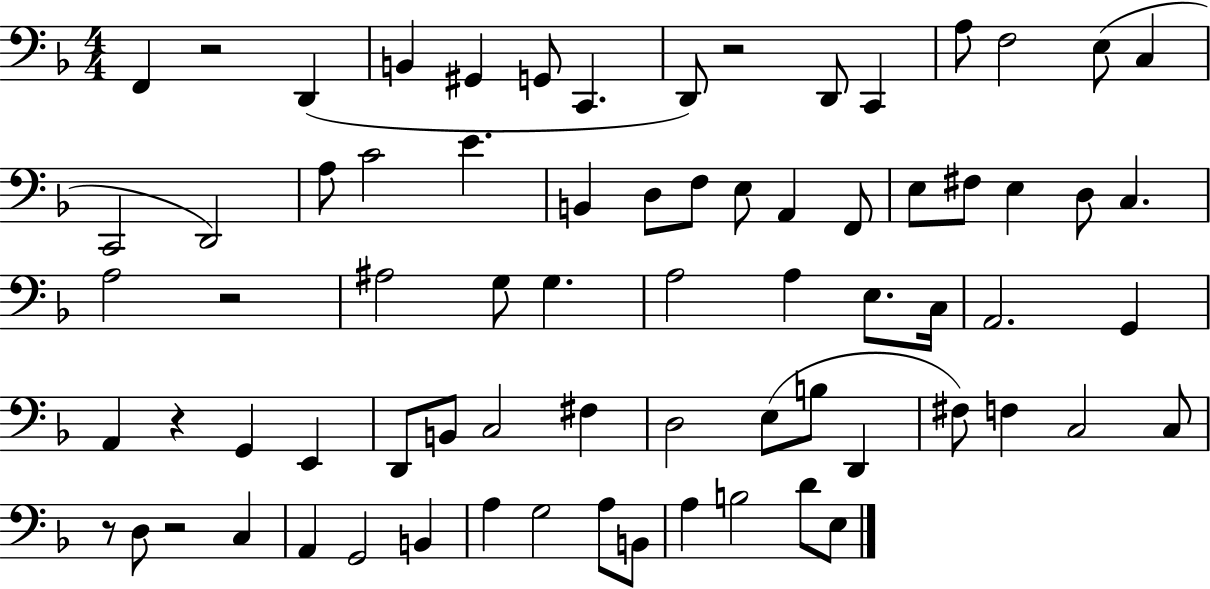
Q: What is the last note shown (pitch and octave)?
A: E3